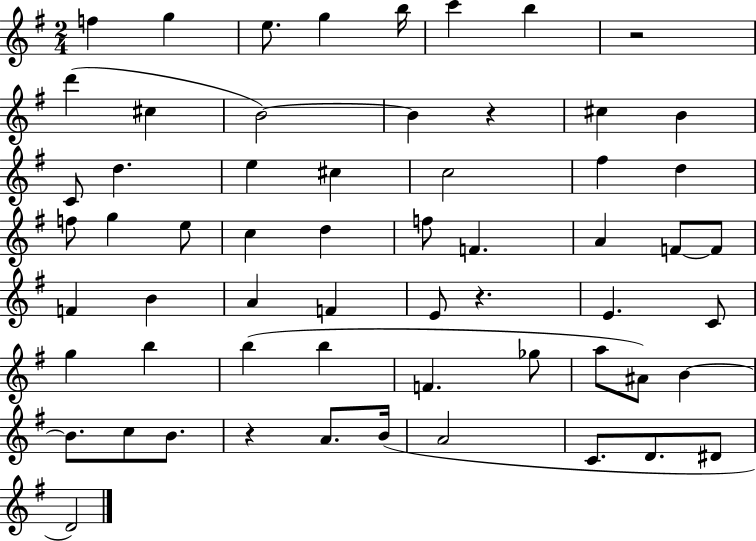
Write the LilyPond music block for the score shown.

{
  \clef treble
  \numericTimeSignature
  \time 2/4
  \key g \major
  f''4 g''4 | e''8. g''4 b''16 | c'''4 b''4 | r2 | \break d'''4( cis''4 | b'2~) | b'4 r4 | cis''4 b'4 | \break c'8 d''4. | e''4 cis''4 | c''2 | fis''4 d''4 | \break f''8 g''4 e''8 | c''4 d''4 | f''8 f'4. | a'4 f'8~ f'8 | \break f'4 b'4 | a'4 f'4 | e'8 r4. | e'4. c'8 | \break g''4 b''4 | b''4( b''4 | f'4. ges''8 | a''8 ais'8) b'4~ | \break b'8. c''8 b'8. | r4 a'8. b'16( | a'2 | c'8. d'8. dis'8 | \break d'2) | \bar "|."
}